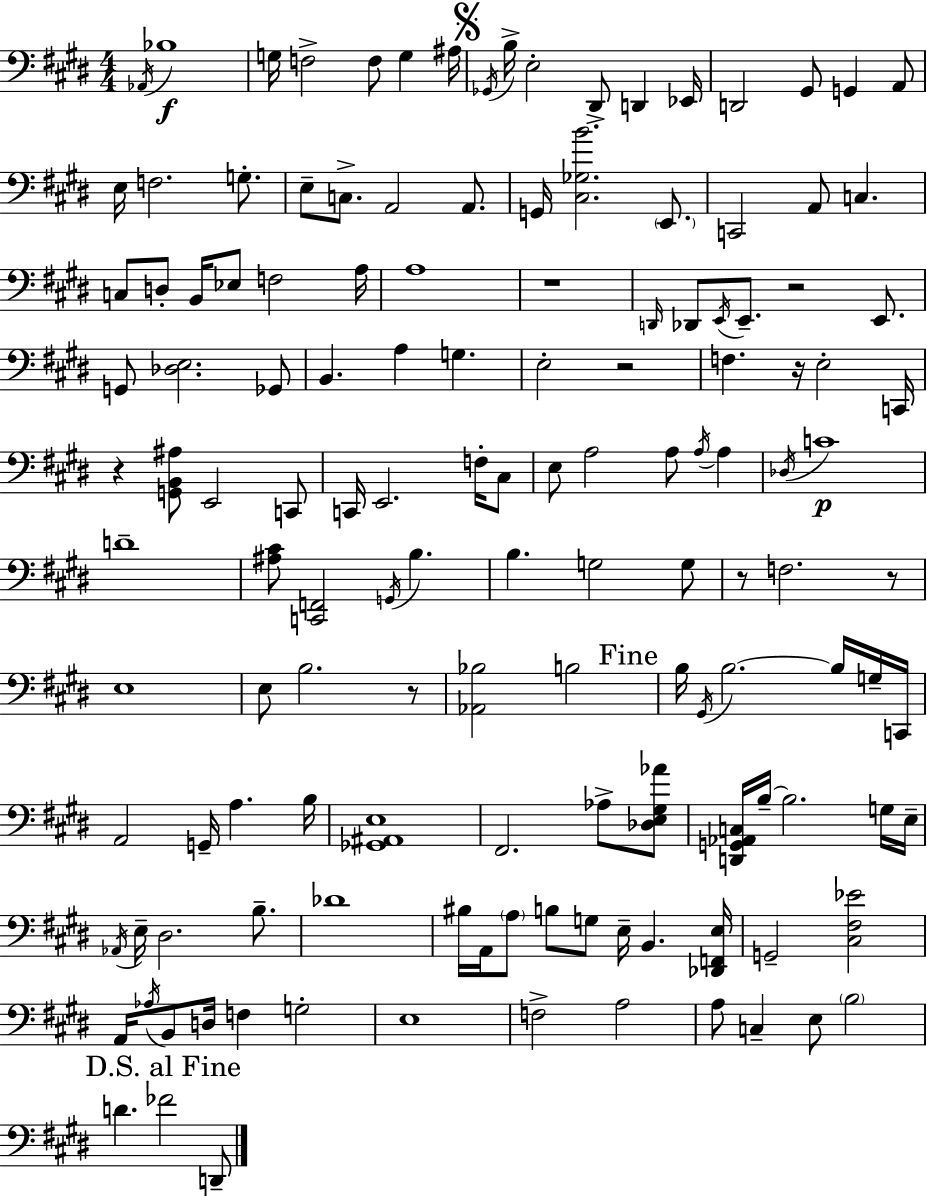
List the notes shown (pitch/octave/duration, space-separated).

{Ab2/s} Bb3/w G3/s F3/h F3/e G3/q A#3/s {Gb2/s} B3/s E3/h D#2/e D2/q Eb2/s D2/h G#2/e G2/q A2/e E3/s F3/h. G3/e. E3/e C3/e. A2/h A2/e. G2/s [C#3,Gb3,B4]/h. E2/e. C2/h A2/e C3/q. C3/e D3/e B2/s Eb3/e F3/h A3/s A3/w R/w {D2/s} Db2/e {E2/s} E2/e. R/h E2/e. G2/e [Db3,E3]/h. Gb2/e B2/q. A3/q G3/q. E3/h R/h F3/q. R/s E3/h C2/s R/q [G2,B2,A#3]/e E2/h C2/e C2/s E2/h. F3/s C#3/e E3/e A3/h A3/e {A3/s} A3/q {Db3/s} C4/w D4/w [A#3,C#4]/e [C2,F2]/h {G2/s} B3/q. B3/q. G3/h G3/e R/e F3/h. R/e E3/w E3/e B3/h. R/e [Ab2,Bb3]/h B3/h B3/s {G#2/s} B3/h. B3/s G3/s C2/s A2/h G2/s A3/q. B3/s [Gb2,A#2,E3]/w F#2/h. Ab3/e [Db3,E3,G#3,Ab4]/e [D2,G2,Ab2,C3]/s B3/s B3/h. G3/s E3/s {Ab2/s} E3/s D#3/h. B3/e. Db4/w B#3/s A2/s A3/e B3/e G3/e E3/s B2/q. [Db2,F2,E3]/s G2/h [C#3,F#3,Eb4]/h A2/s {Ab3/s} B2/e D3/s F3/q G3/h E3/w F3/h A3/h A3/e C3/q E3/e B3/h D4/q. Fb4/h D2/e